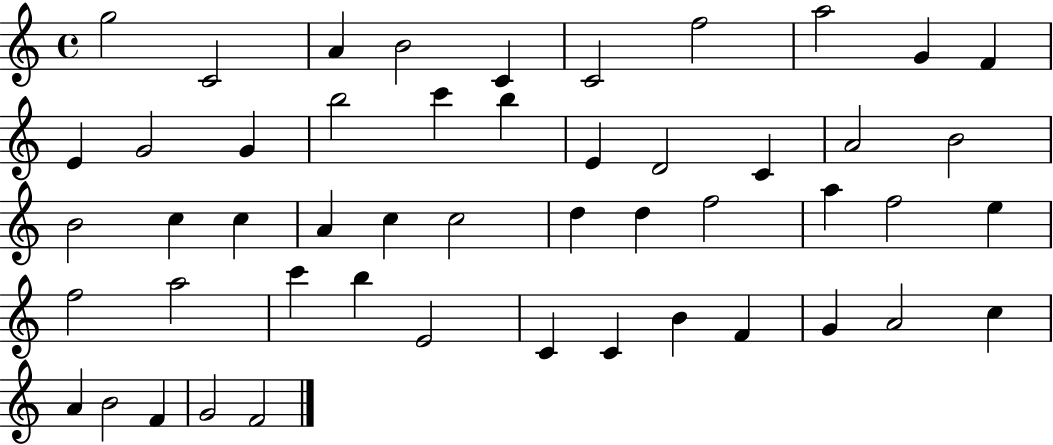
{
  \clef treble
  \time 4/4
  \defaultTimeSignature
  \key c \major
  g''2 c'2 | a'4 b'2 c'4 | c'2 f''2 | a''2 g'4 f'4 | \break e'4 g'2 g'4 | b''2 c'''4 b''4 | e'4 d'2 c'4 | a'2 b'2 | \break b'2 c''4 c''4 | a'4 c''4 c''2 | d''4 d''4 f''2 | a''4 f''2 e''4 | \break f''2 a''2 | c'''4 b''4 e'2 | c'4 c'4 b'4 f'4 | g'4 a'2 c''4 | \break a'4 b'2 f'4 | g'2 f'2 | \bar "|."
}